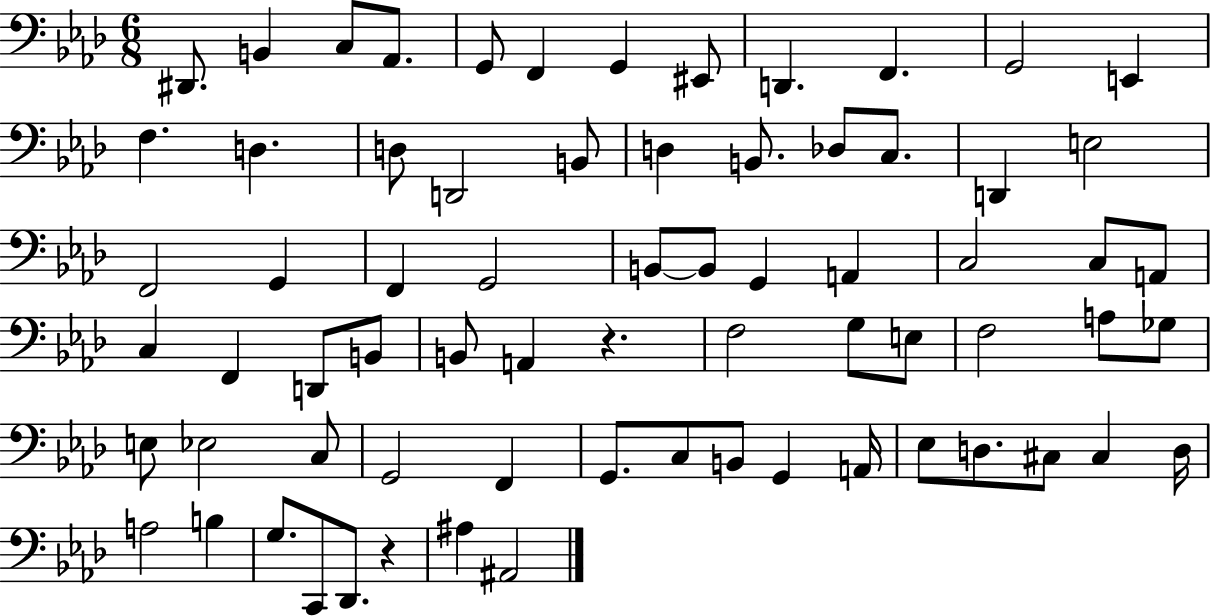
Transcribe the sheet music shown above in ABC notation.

X:1
T:
M:6/8
L:1/8
K:Ab clef=bass
^D,,3/2 =B,,2 C, A,,3/2 | G,, F,,2 G,,2 ^E,, | =D,,3 F,,3 | G,,4 =E,,2 |
F,3 =D,3 | =D, =D,,4 =B,, | =D,2 =B,,3/2 _D, C,3/2 | =D,,2 =E,4 |
F,,4 G,,2 | F,,2 G,,4 | =B,,- =B,, G,,2 =A,,2 | C,4 C, =A,, |
C,2 F,,2 =D,, =B,, | =B,, =A,,2 z3 | F,4 G, =E, | F,4 =A, _G, |
=E, _E,4 C, | G,,4 F,,2 | G,,3/2 C, =B,, G,,2 =A,,/2 | E, =D,3/2 ^C, ^C,2 =D,/2 |
=A,4 =B,2 | G,3/2 C,, D,,3/2 z2 | ^A,2 ^A,,4 |]